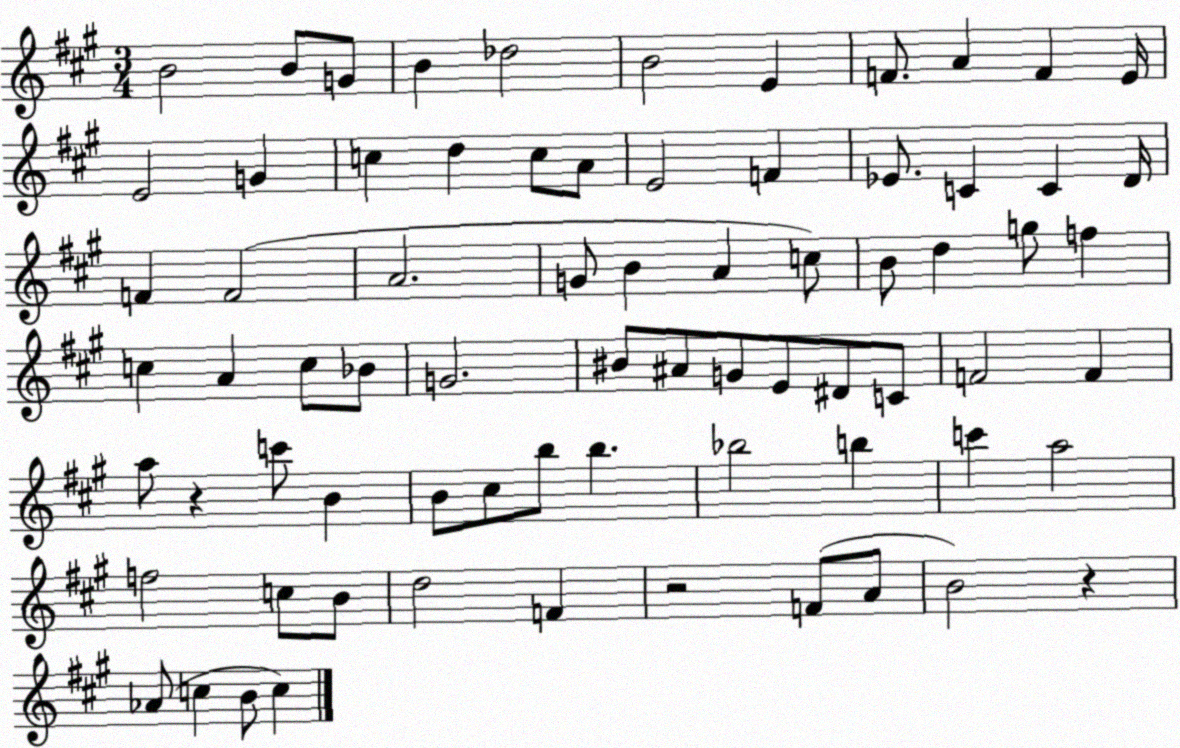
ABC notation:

X:1
T:
M:3/4
L:1/8
K:A
B4 B =G | B2 _d4 | B4 E2 | =F3/2 A2 =F2 E/2 |
E4 =G2 | =c2 d2 =c A | E4 =F2 | _E3/2 =C2 =C2 D/2 |
=F2 (=F4 | A6 | =G B2 A2 =c) | B d2 =g =f2 |
=c2 A2 =c _B | =G6 | ^B ^A =G E ^D =C | =F4 =F2 |
a z2 =c' B2 | B c b b3 | _b4 =b2 | =c'2 a4 |
=f4 =c B | d4 =F2 | z4 (=F A | B4) z2 |
(_A =c2 B =c2) |]